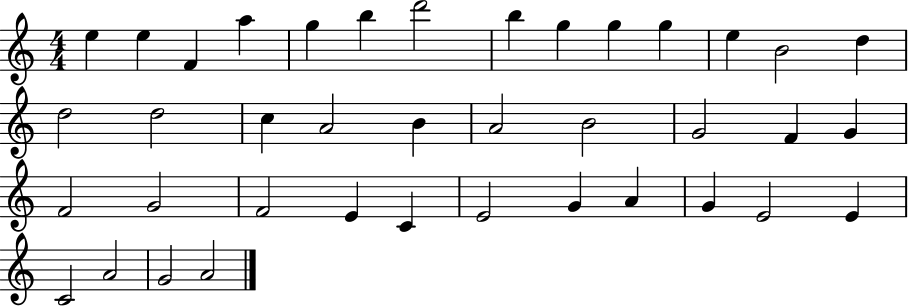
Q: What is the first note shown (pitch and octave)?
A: E5